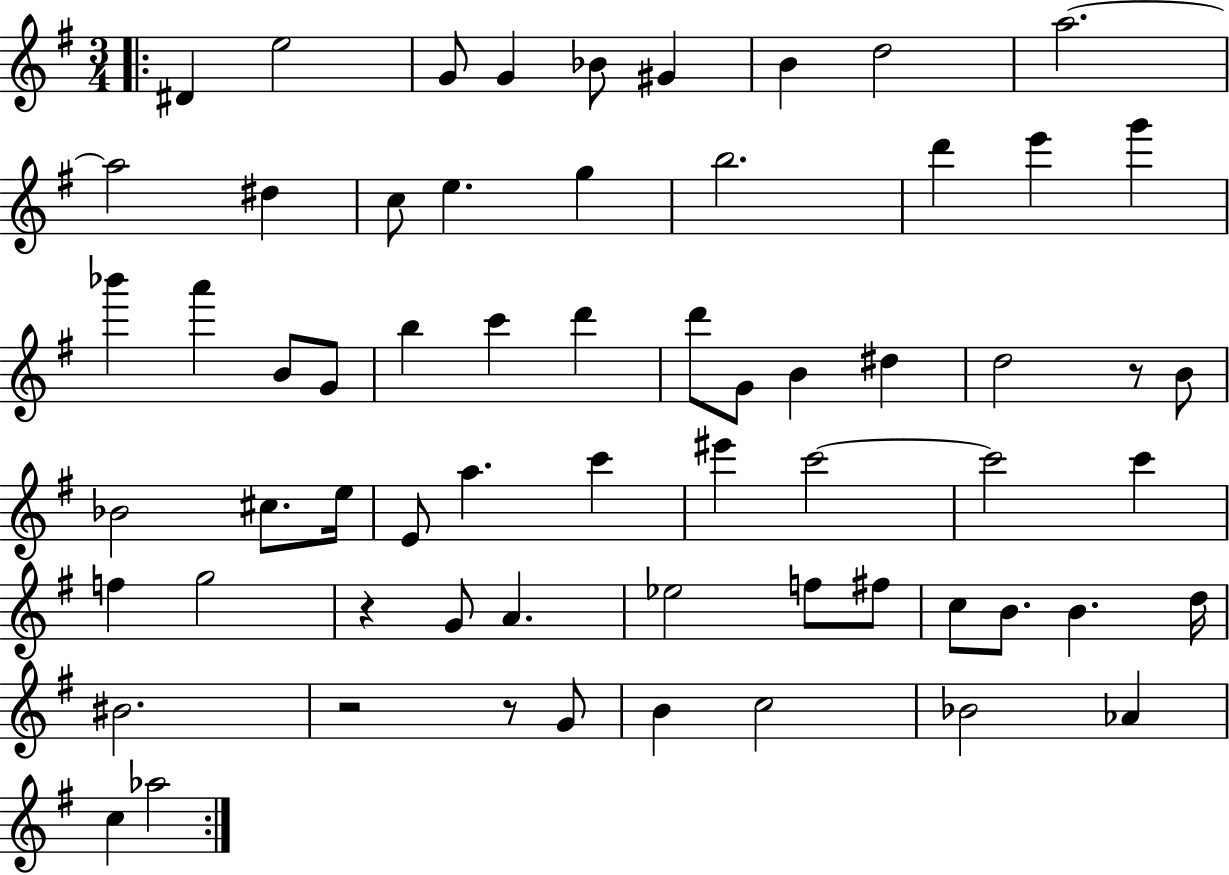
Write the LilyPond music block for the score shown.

{
  \clef treble
  \numericTimeSignature
  \time 3/4
  \key g \major
  \repeat volta 2 { \bar ".|:" dis'4 e''2 | g'8 g'4 bes'8 gis'4 | b'4 d''2 | a''2.~ | \break a''2 dis''4 | c''8 e''4. g''4 | b''2. | d'''4 e'''4 g'''4 | \break bes'''4 a'''4 b'8 g'8 | b''4 c'''4 d'''4 | d'''8 g'8 b'4 dis''4 | d''2 r8 b'8 | \break bes'2 cis''8. e''16 | e'8 a''4. c'''4 | eis'''4 c'''2~ | c'''2 c'''4 | \break f''4 g''2 | r4 g'8 a'4. | ees''2 f''8 fis''8 | c''8 b'8. b'4. d''16 | \break bis'2. | r2 r8 g'8 | b'4 c''2 | bes'2 aes'4 | \break c''4 aes''2 | }
}